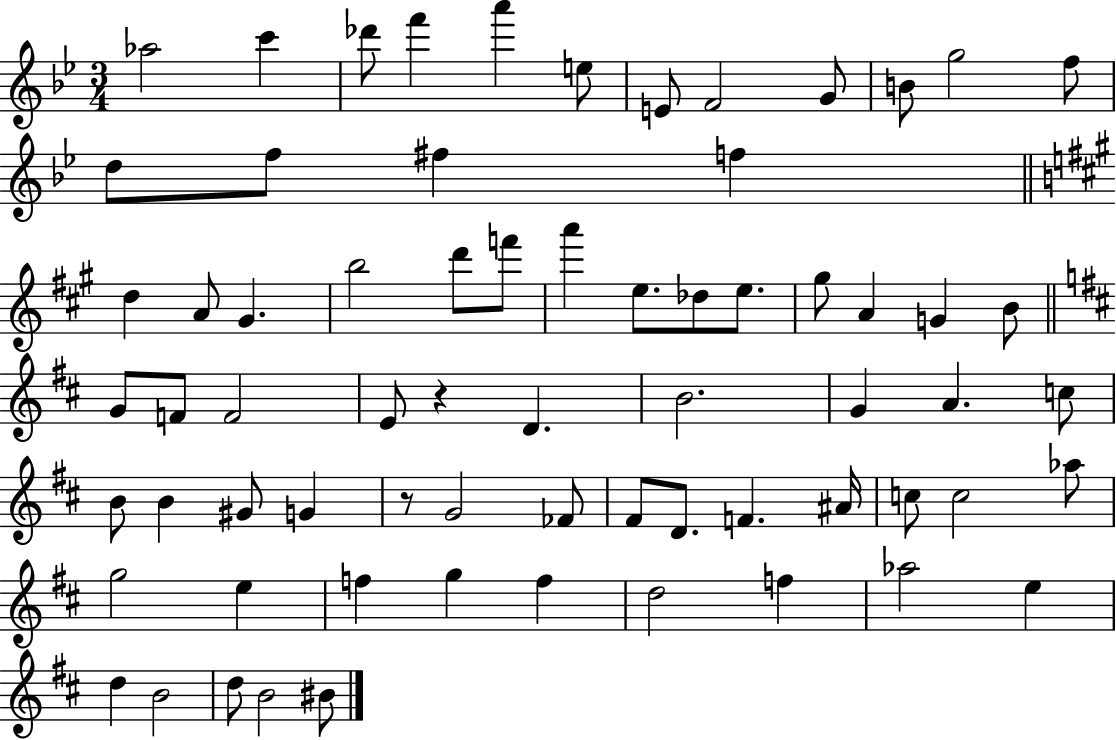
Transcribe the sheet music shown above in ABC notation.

X:1
T:
M:3/4
L:1/8
K:Bb
_a4 c'2 | _d' f'2 a'2 =e | =E F4 G | =B g4 f |
d f ^f2 =f2 ||
K:A
d2 A G3 | b4 d' =f' | a'2 e3/2 _d e3/2 | g A2 =G2 B ||
K:Bm
G =F =F4 | E z2 D3 | B6 | G2 A3 =c |
B B2 ^G =G2 | z G4 _F | F D3/2 =F3 ^A/2 | =c =c4 _a |
g4 e2 | =f2 g2 =f2 | d4 =f2 | _a4 e2 |
d2 B4 | d B4 ^B |]